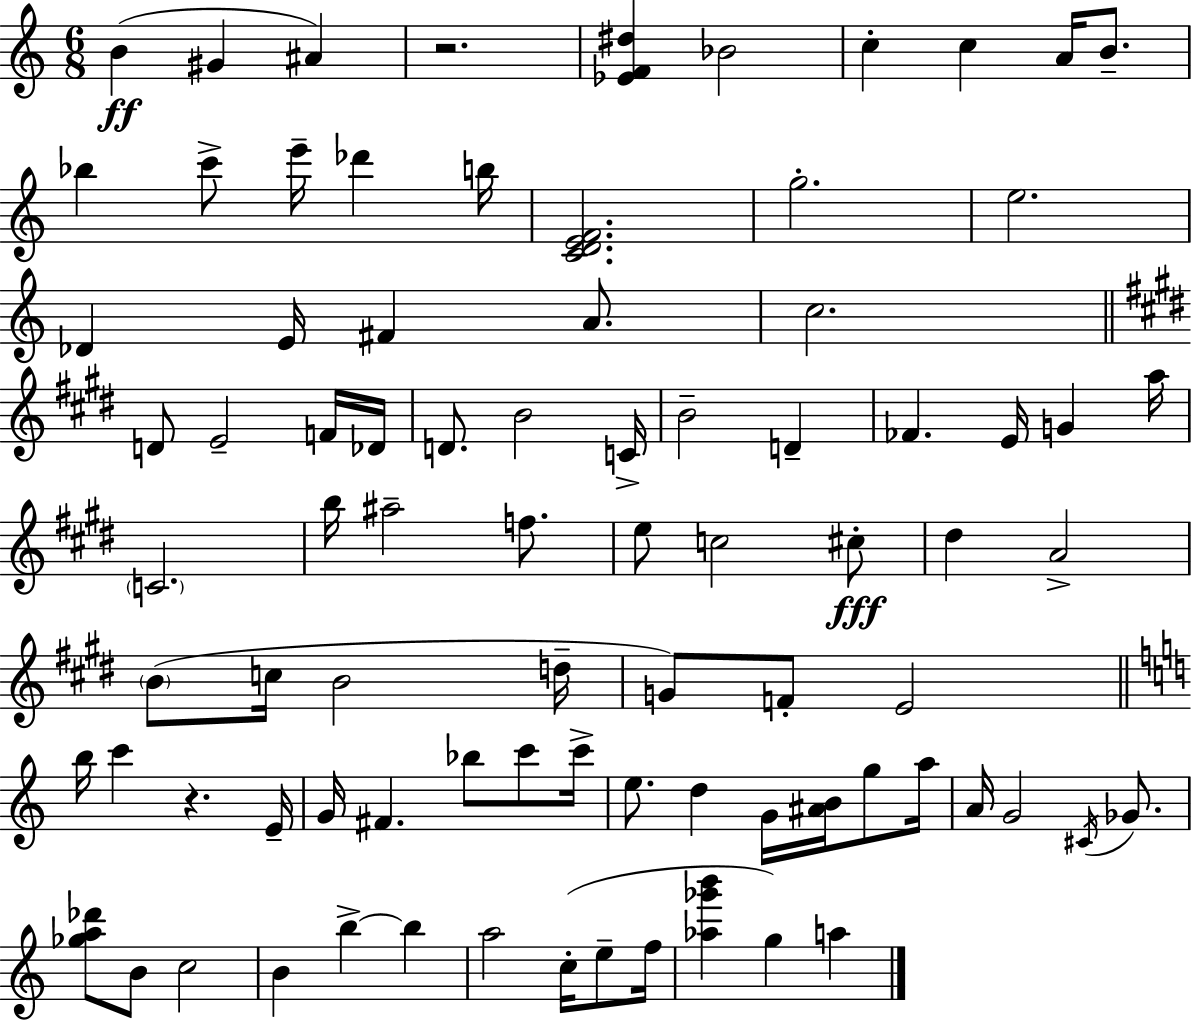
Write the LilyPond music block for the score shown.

{
  \clef treble
  \numericTimeSignature
  \time 6/8
  \key a \minor
  b'4(\ff gis'4 ais'4) | r2. | <ees' f' dis''>4 bes'2 | c''4-. c''4 a'16 b'8.-- | \break bes''4 c'''8-> e'''16-- des'''4 b''16 | <c' d' e' f'>2. | g''2.-. | e''2. | \break des'4 e'16 fis'4 a'8. | c''2. | \bar "||" \break \key e \major d'8 e'2-- f'16 des'16 | d'8. b'2 c'16-> | b'2-- d'4-- | fes'4. e'16 g'4 a''16 | \break \parenthesize c'2. | b''16 ais''2-- f''8. | e''8 c''2 cis''8-.\fff | dis''4 a'2-> | \break \parenthesize b'8( c''16 b'2 d''16-- | g'8) f'8-. e'2 | \bar "||" \break \key c \major b''16 c'''4 r4. e'16-- | g'16 fis'4. bes''8 c'''8 c'''16-> | e''8. d''4 g'16 <ais' b'>16 g''8 a''16 | a'16 g'2 \acciaccatura { cis'16 } ges'8. | \break <ges'' a'' des'''>8 b'8 c''2 | b'4 b''4->~ b''4 | a''2 c''16-.( e''8-- f''16 | <aes'' ges''' b'''>4 g''4) a''4 | \break \bar "|."
}